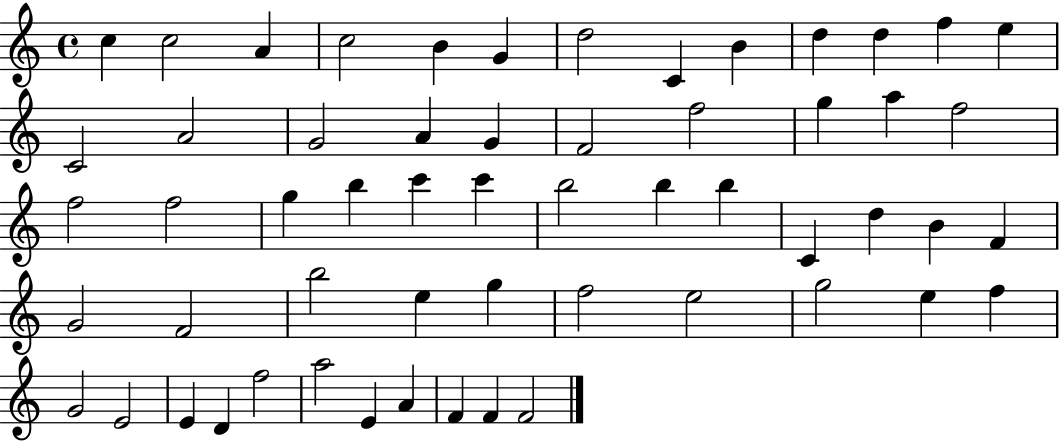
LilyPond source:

{
  \clef treble
  \time 4/4
  \defaultTimeSignature
  \key c \major
  c''4 c''2 a'4 | c''2 b'4 g'4 | d''2 c'4 b'4 | d''4 d''4 f''4 e''4 | \break c'2 a'2 | g'2 a'4 g'4 | f'2 f''2 | g''4 a''4 f''2 | \break f''2 f''2 | g''4 b''4 c'''4 c'''4 | b''2 b''4 b''4 | c'4 d''4 b'4 f'4 | \break g'2 f'2 | b''2 e''4 g''4 | f''2 e''2 | g''2 e''4 f''4 | \break g'2 e'2 | e'4 d'4 f''2 | a''2 e'4 a'4 | f'4 f'4 f'2 | \break \bar "|."
}